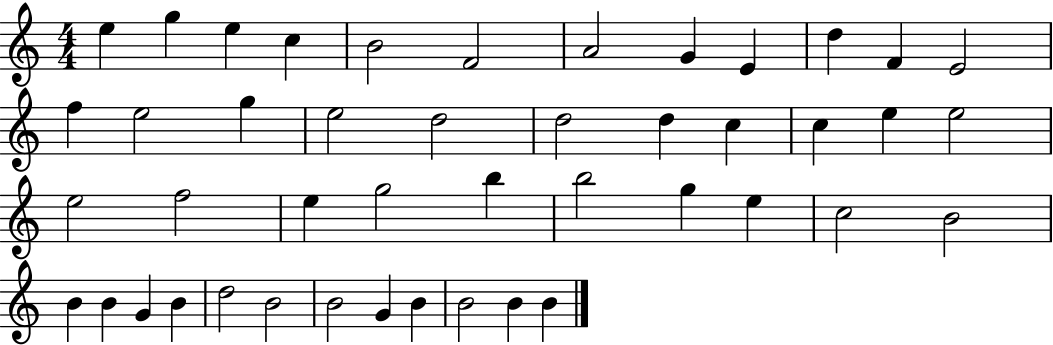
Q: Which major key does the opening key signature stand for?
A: C major